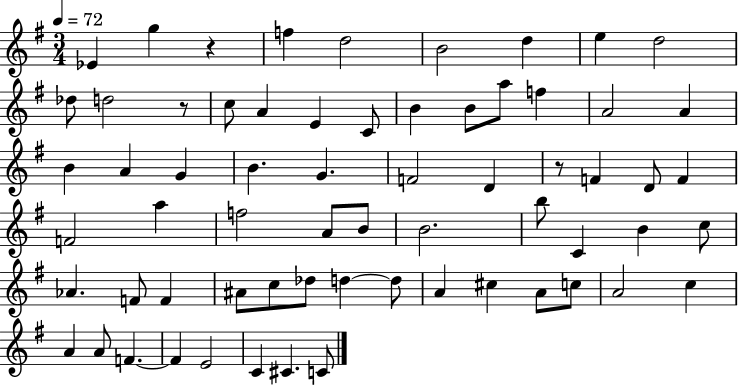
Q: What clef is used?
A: treble